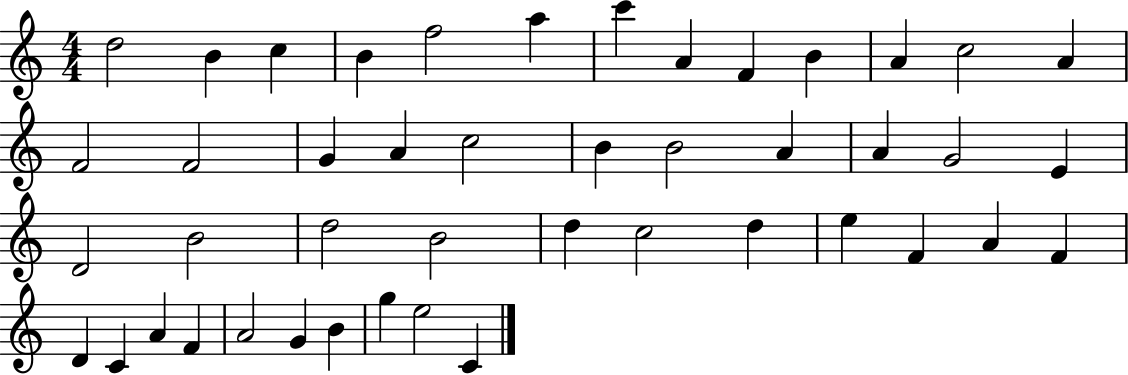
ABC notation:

X:1
T:
M:4/4
L:1/8
K:C
d4 B2 c2 | B2 f4 a2 | c'2 A2 F2 B2 | A2 c4 A2 |
F4 F4 | G2 A2 c4 | B2 B4 A2 | A2 G4 E2 |
D4 B4 | d4 B4 | d2 c4 d2 | e2 F2 A2 F2 |
D2 C2 A2 F2 | A4 G2 B2 | g2 e4 C2 |]